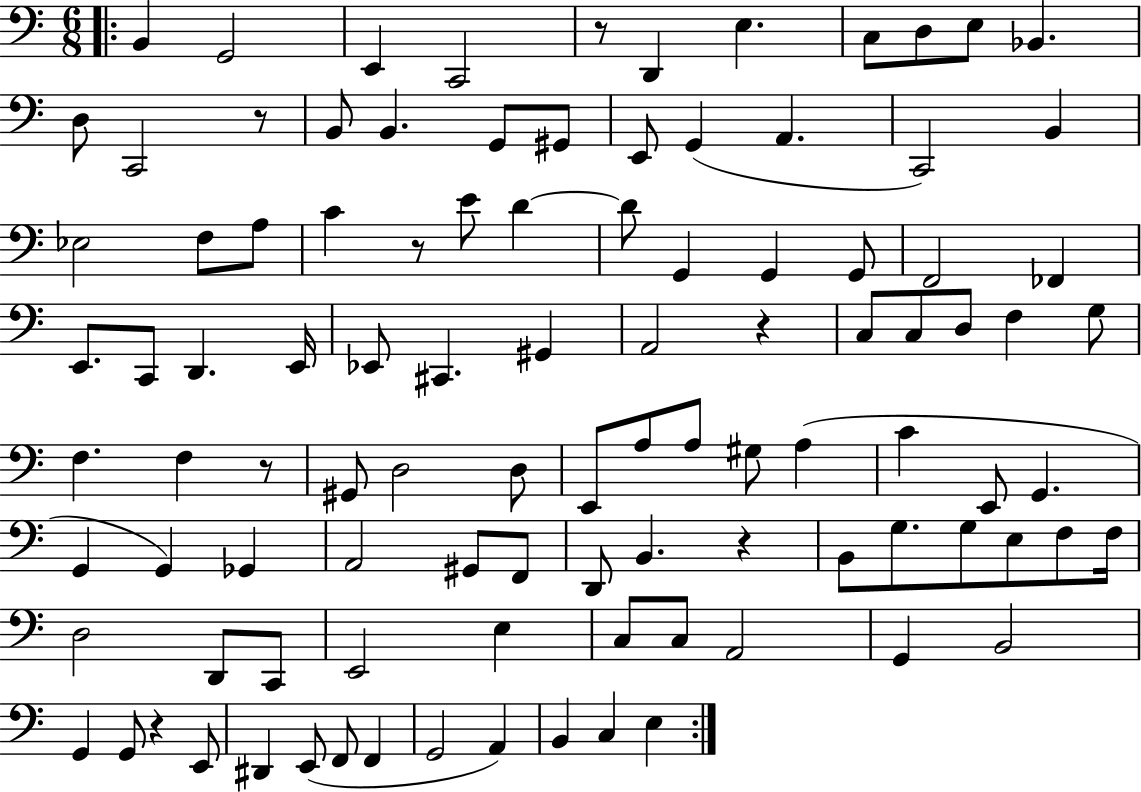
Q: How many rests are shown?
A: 7